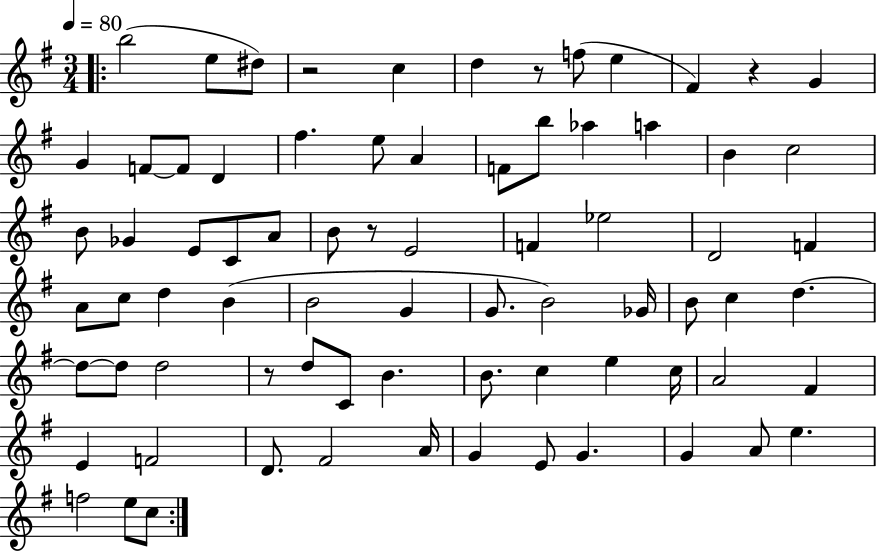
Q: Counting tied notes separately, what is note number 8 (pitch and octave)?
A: F#4